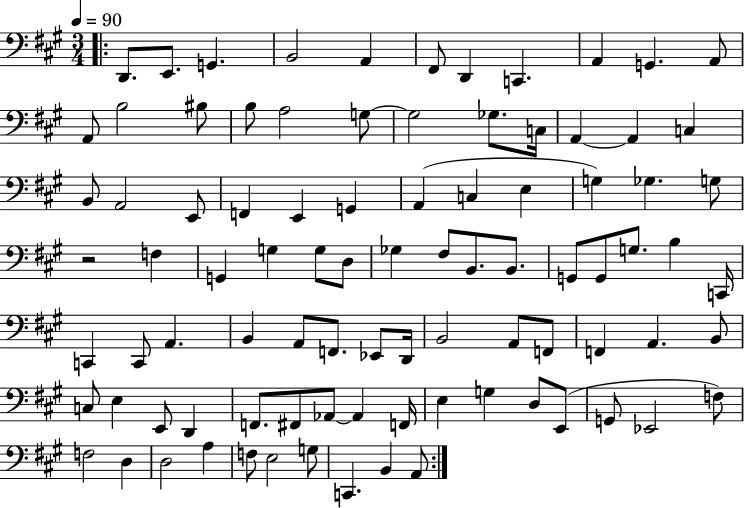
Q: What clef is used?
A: bass